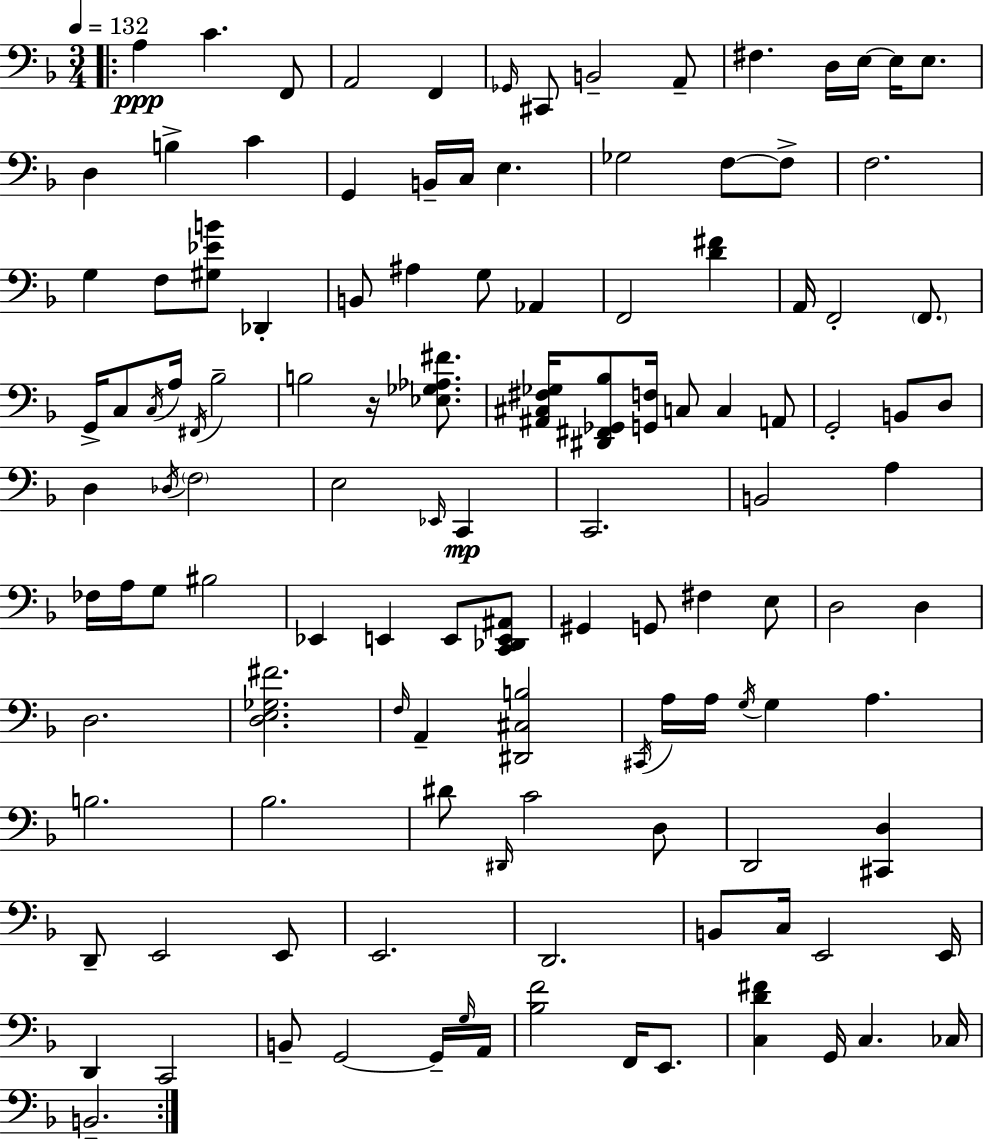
{
  \clef bass
  \numericTimeSignature
  \time 3/4
  \key f \major
  \tempo 4 = 132
  \repeat volta 2 { \bar ".|:" a4\ppp c'4. f,8 | a,2 f,4 | \grace { ges,16 } cis,8 b,2-- a,8-- | fis4. d16 e16~ e16 e8. | \break d4 b4-> c'4 | g,4 b,16-- c16 e4. | ges2 f8~ f8-> | f2. | \break g4 f8 <gis ees' b'>8 des,4-. | b,8 ais4 g8 aes,4 | f,2 <d' fis'>4 | a,16 f,2-. \parenthesize f,8. | \break g,16-> c8 \acciaccatura { c16 } a16 \acciaccatura { fis,16 } bes2-- | b2 r16 <ees ges aes fis'>8. | <ais, cis fis ges>16 <dis, fis, ges, bes>8 <g, f>16 c8 c4 a,8 | g,2-. b,8 d8 | \break d4 \acciaccatura { des16 } \parenthesize f2 | e2 \grace { ees,16 } c,4\mp | c,2. | b,2 a4 | \break fes16 a16 g8 bis2 | ees,4 e,4 e,8 <c, des, e, ais,>8 | gis,4 g,8 fis4 e8 | d2 d4 | \break d2. | <d e ges fis'>2. | \grace { f16 } a,4-- <dis, cis b>2 | \acciaccatura { cis,16 } a16 a16 \acciaccatura { g16 } g4 a4. | \break b2. | bes2. | dis'8 \grace { dis,16 } c'2 d8 | d,2 <cis, d>4 | \break d,8-- e,2 e,8 | e,2. | d,2. | b,8 c16 e,2 e,16 | \break d,4 c,2 | b,8-- g,2~ g,16-- \grace { g16 } a,16 | <bes f'>2 f,16 e,8. | <c d' fis'>4 g,16 c4. ces16 | \break b,2.-- | }
}